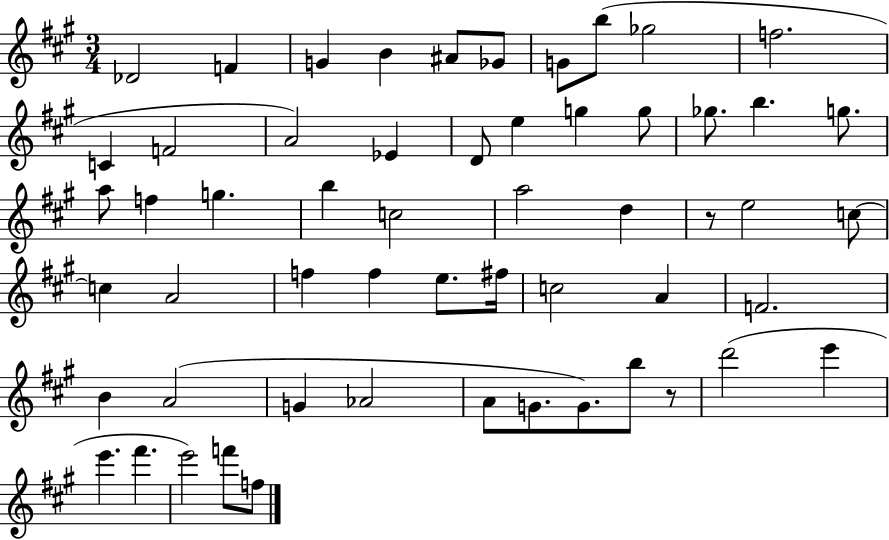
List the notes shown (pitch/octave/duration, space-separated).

Db4/h F4/q G4/q B4/q A#4/e Gb4/e G4/e B5/e Gb5/h F5/h. C4/q F4/h A4/h Eb4/q D4/e E5/q G5/q G5/e Gb5/e. B5/q. G5/e. A5/e F5/q G5/q. B5/q C5/h A5/h D5/q R/e E5/h C5/e C5/q A4/h F5/q F5/q E5/e. F#5/s C5/h A4/q F4/h. B4/q A4/h G4/q Ab4/h A4/e G4/e. G4/e. B5/e R/e D6/h E6/q E6/q. F#6/q. E6/h F6/e F5/e